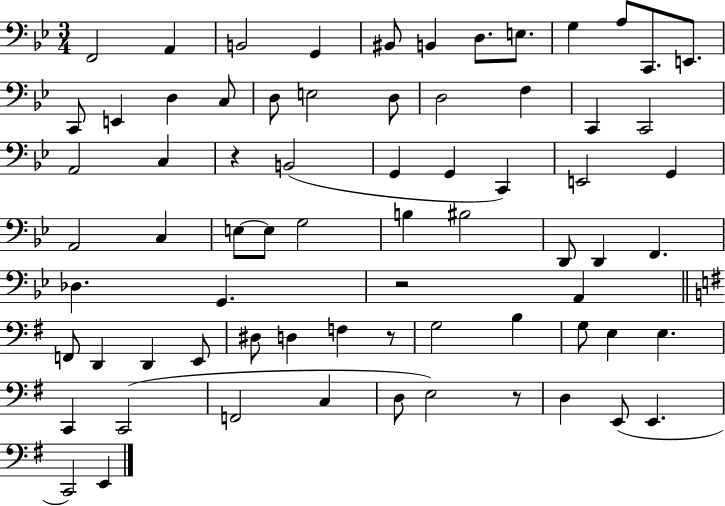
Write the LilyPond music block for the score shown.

{
  \clef bass
  \numericTimeSignature
  \time 3/4
  \key bes \major
  f,2 a,4 | b,2 g,4 | bis,8 b,4 d8. e8. | g4 a8 c,8. e,8. | \break c,8 e,4 d4 c8 | d8 e2 d8 | d2 f4 | c,4 c,2 | \break a,2 c4 | r4 b,2( | g,4 g,4 c,4) | e,2 g,4 | \break a,2 c4 | e8~ e8 g2 | b4 bis2 | d,8 d,4 f,4. | \break des4. g,4. | r2 a,4 | \bar "||" \break \key e \minor f,8 d,4 d,4 e,8 | dis8 d4 f4 r8 | g2 b4 | g8 e4 e4. | \break c,4 c,2( | f,2 c4 | d8 e2) r8 | d4 e,8( e,4. | \break c,2) e,4 | \bar "|."
}